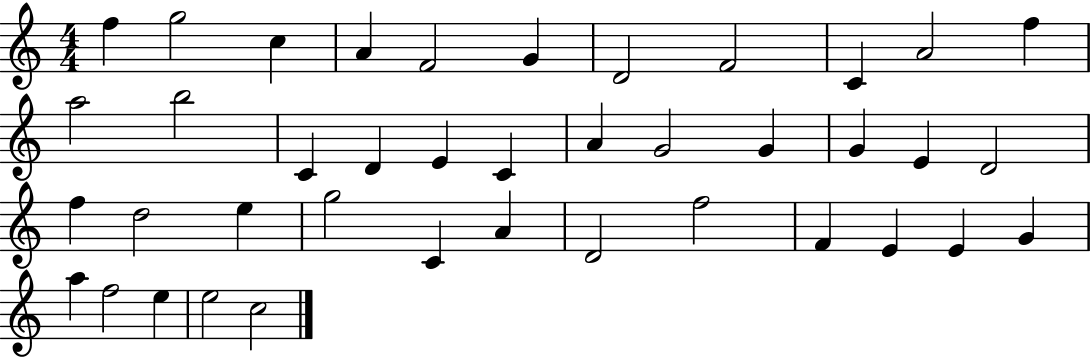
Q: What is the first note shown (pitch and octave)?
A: F5